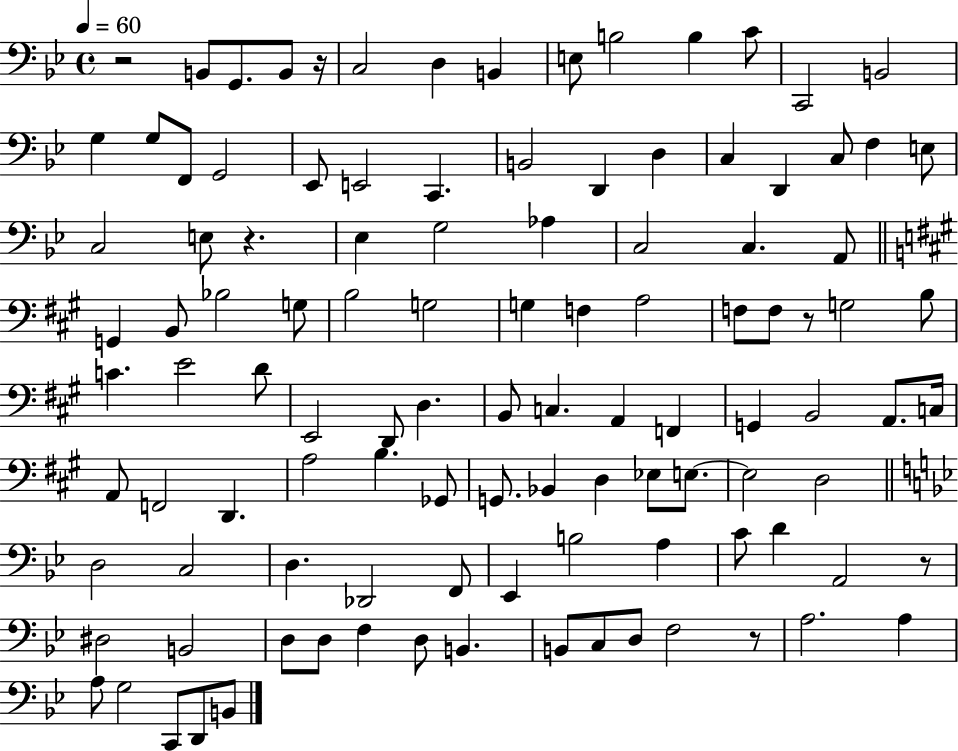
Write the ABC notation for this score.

X:1
T:
M:C
L:1/8
Q:1/4=60
K:Bb clef=bass
z4 =B,, G,,3/2 =B,, z/2 | C,4 D,2 =B,,2 | =E, =B,4 =B,2 C | C,,4 =B,,4 |
G,2 G, F,, G,,4 | E,, =E,,4 C,,3 | =B,,4 D,,2 D,2 | C,2 D,,2 C, F,2 =E, |
C,4 =E, z3 | E,2 G,4 _A,2 | C,4 C,3 A,, ||
K:A clef=bass
=G,,2 B,, _B,4 =G, | B,4 =G,4 | =G,2 =F,2 A,4 | =F, =F, z =G,4 B, |
=C3 E4 D | E,,4 D,, D,3 | B,, =C,3 A,,2 =F,,2 | =G,,2 B,,4 A,,3/2 =C,/2 |
A,, =F,,4 D,,3 | A,4 B,3 _G,, | =G,,3/2 _B,,2 D,2 _E, =E,3/2- | E,4 D,4 ||
K:Gm clef=bass
D,4 C,4 | D,3 _D,,4 F,, | E,,2 =B,4 A,2 | C D2 A,,4 z |
^D,4 =B,,4 | D, D, F,2 D, =B,,3 | =B,, C, D, F,4 z | A,6 A,2 |
A, G,4 C,, D,, =B,, |]